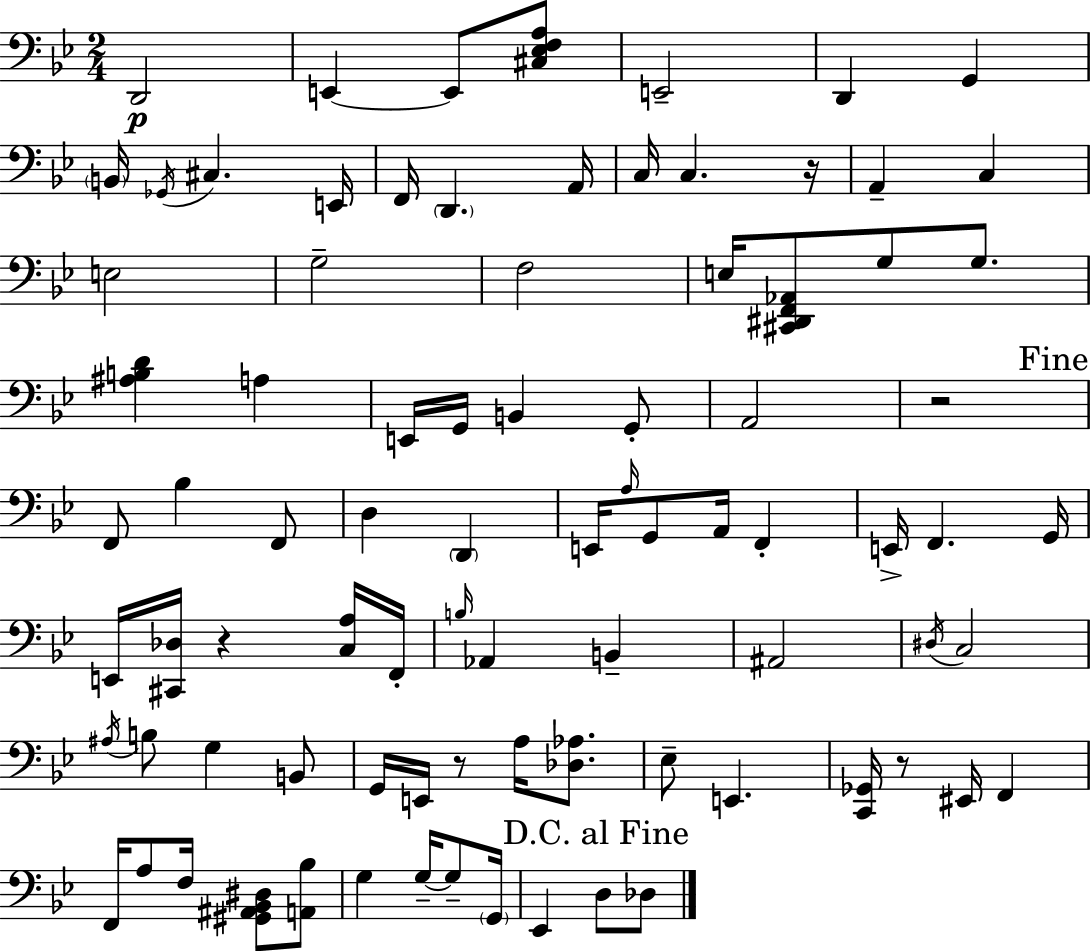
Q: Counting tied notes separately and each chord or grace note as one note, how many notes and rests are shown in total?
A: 85